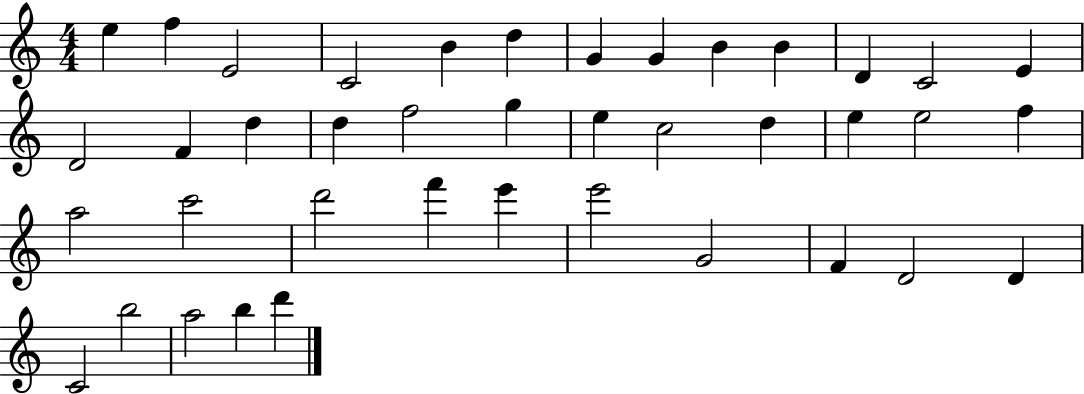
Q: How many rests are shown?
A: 0